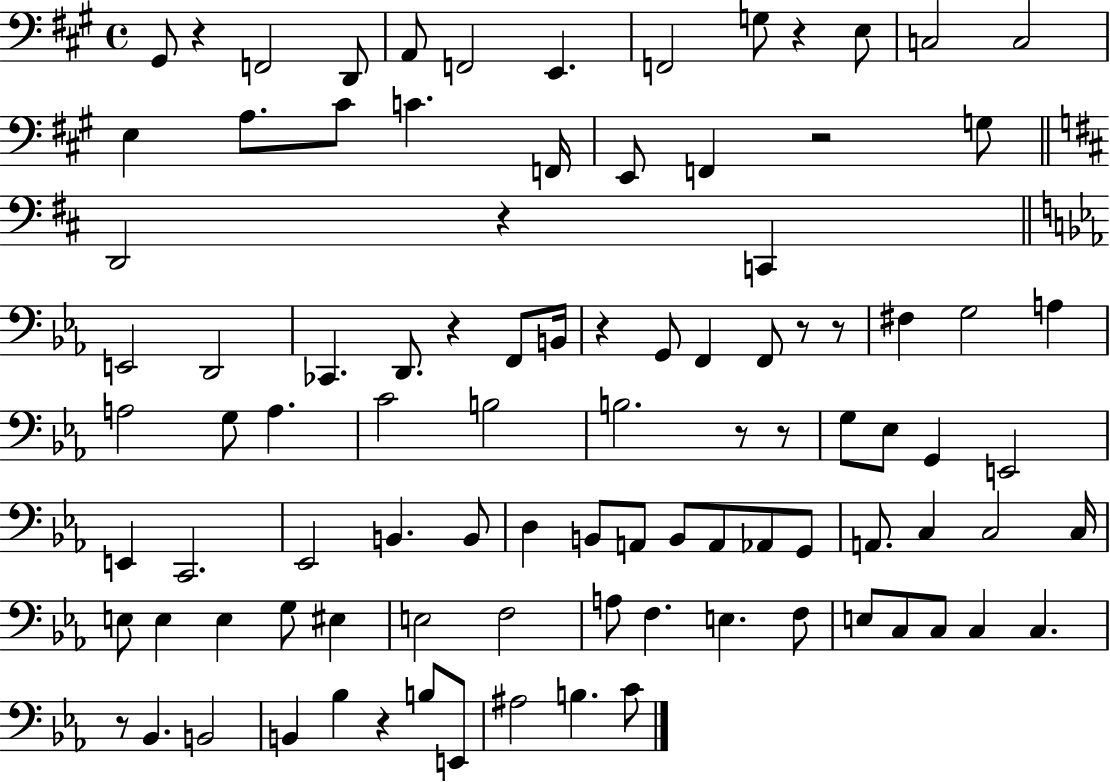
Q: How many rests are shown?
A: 12